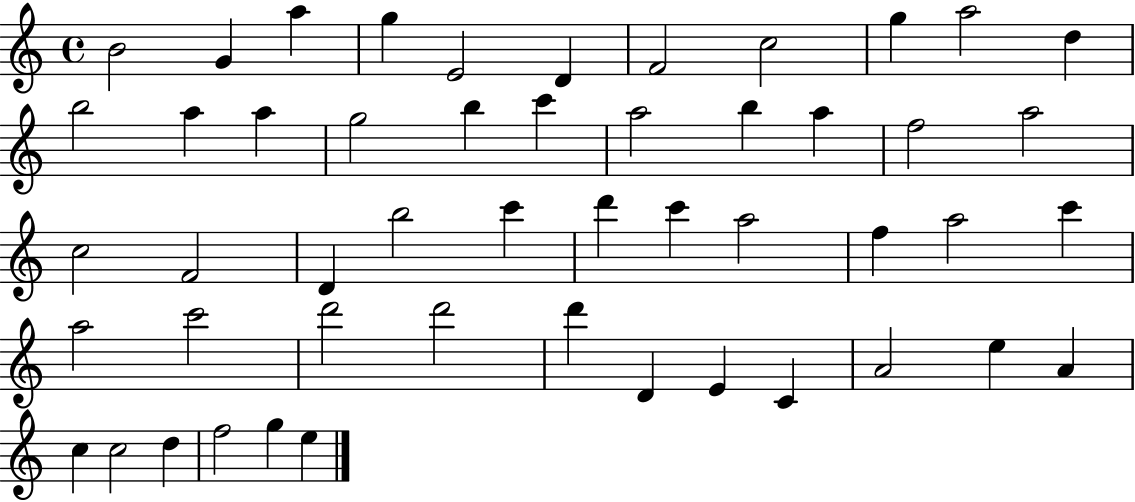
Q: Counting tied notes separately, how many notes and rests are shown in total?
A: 50